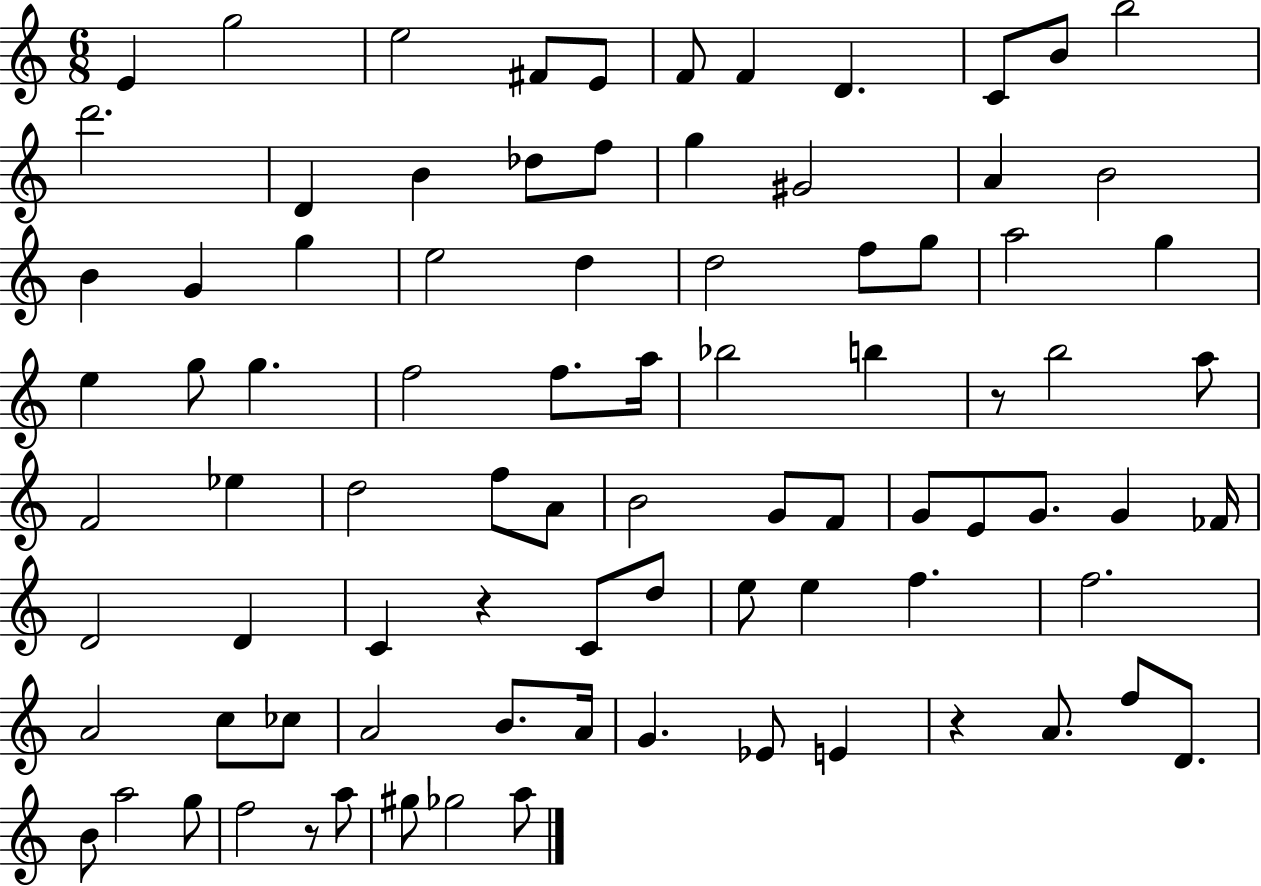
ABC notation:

X:1
T:
M:6/8
L:1/8
K:C
E2 g4 | e4 ^F E | F F2 D3 | C B b4 |
d'6 | D2 B2 _d f | g2 ^G4 | A2 B4 |
B2 G2 g2 | e4 d2 | d4 f g | a4 g2 |
e2 g g3 | f4 f3/2 a/2 | _b4 =b2 | z b4 a |
F4 _e2 | d4 f A | B4 G F | G E G3/2 G2 _F/2 |
D4 D2 | C2 z2 C d | e e2 f3 | f6 |
A4 c _c | A4 B3/2 A/2 | G3 _E =E2 | z2 A3/2 f D3/2 |
B a4 g | f4 z a | ^g _g4 a |]